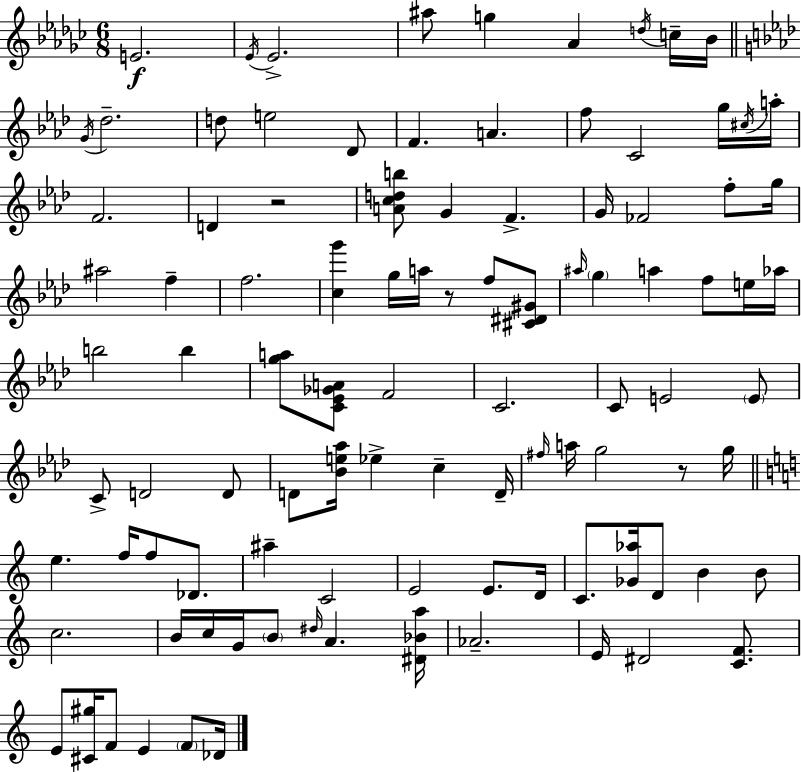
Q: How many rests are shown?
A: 3